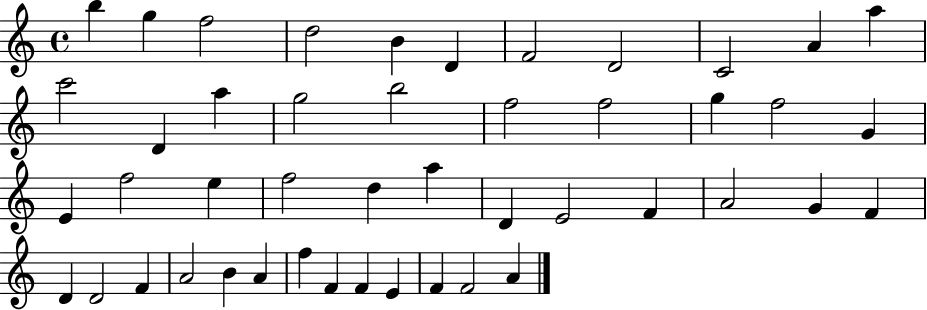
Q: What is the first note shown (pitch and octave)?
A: B5